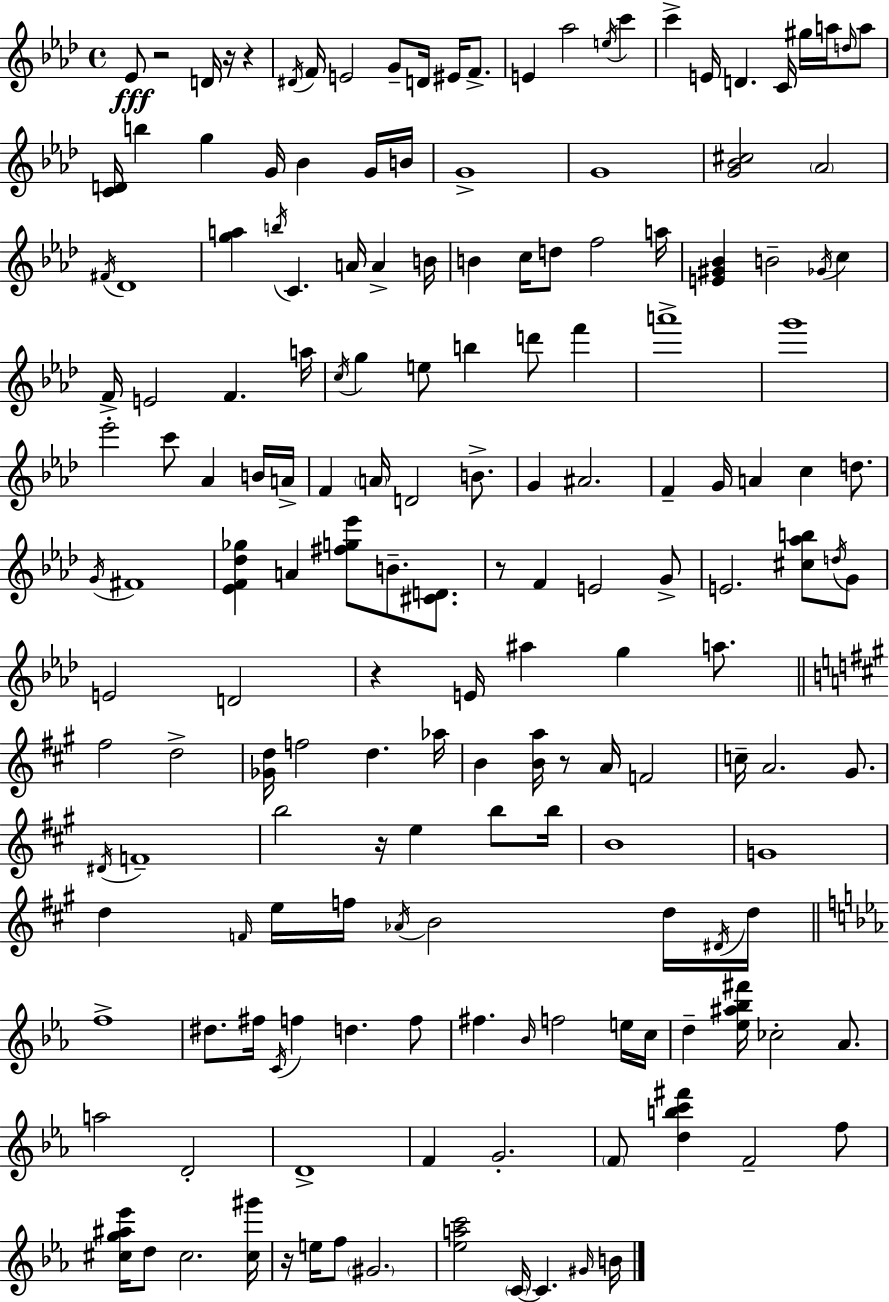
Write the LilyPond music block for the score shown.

{
  \clef treble
  \time 4/4
  \defaultTimeSignature
  \key aes \major
  ees'8\fff r2 d'16 r16 r4 | \acciaccatura { dis'16 } f'16 e'2 g'8-- d'16 eis'16 f'8.-> | e'4 aes''2 \acciaccatura { e''16 } c'''4 | c'''4-> e'16 d'4. c'16 gis''16 a''16 \grace { d''16 } a''8 | \break <c' d'>16 b''4 g''4 g'16 bes'4 g'16 b'16 | g'1-> | g'1 | <g' bes' cis''>2 \parenthesize aes'2 | \break \acciaccatura { fis'16 } des'1 | <g'' a''>4 \acciaccatura { b''16 } c'4. a'16 a'4-> b'16 | b'4 c''16 d''8 f''2 a''16 | <e' gis' bes'>4 b'2-- \acciaccatura { ges'16 } c''4 | \break f'16-> e'2 f'4. a''16 | \acciaccatura { c''16 } g''4 e''8 b''4 d'''8 f'''4 | a'''1-> | g'''1 | \break ees'''2-. c'''8 aes'4 b'16 a'16-> | f'4 \parenthesize a'16 d'2 b'8.-> | g'4 ais'2. | f'4-- g'16 a'4 c''4 d''8. | \break \acciaccatura { g'16 } fis'1 | <ees' f' des'' ges''>4 a'4 <fis'' g'' ees'''>8 b'8.-- <cis' d'>8. | r8 f'4 e'2 g'8-> | e'2. <cis'' aes'' b''>8 \acciaccatura { d''16 } g'8 | \break e'2 d'2 | r4 e'16 ais''4 g''4 a''8. | \bar "||" \break \key a \major fis''2 d''2-> | <ges' d''>16 f''2 d''4. aes''16 | b'4 <b' a''>16 r8 a'16 f'2 | c''16-- a'2. gis'8. | \break \acciaccatura { dis'16 } f'1-- | b''2 r16 e''4 b''8 b''16 | b'1 | g'1 | \break d''4 \grace { f'16 } e''16 f''16 \acciaccatura { aes'16 } b'2 d''16 \acciaccatura { dis'16 } d''16 | \bar "||" \break \key ees \major f''1-> | dis''8. fis''16 \acciaccatura { c'16 } f''4 d''4. f''8 | fis''4. \grace { bes'16 } f''2 e''16 c''16 | d''4-- <ees'' ais'' bes'' fis'''>16 ces''2-. aes'8. | \break a''2 d'2-. | d'1-> | f'4 g'2.-. | \parenthesize f'8 <d'' b'' c''' fis'''>4 f'2-- f''8 | \break <cis'' g'' ais'' ees'''>16 d''8 cis''2. <cis'' gis'''>16 | r16 e''16 f''8 \parenthesize gis'2. | <ees'' a'' c'''>2 \parenthesize c'16~ c'4. \grace { gis'16 } b'16 | \bar "|."
}